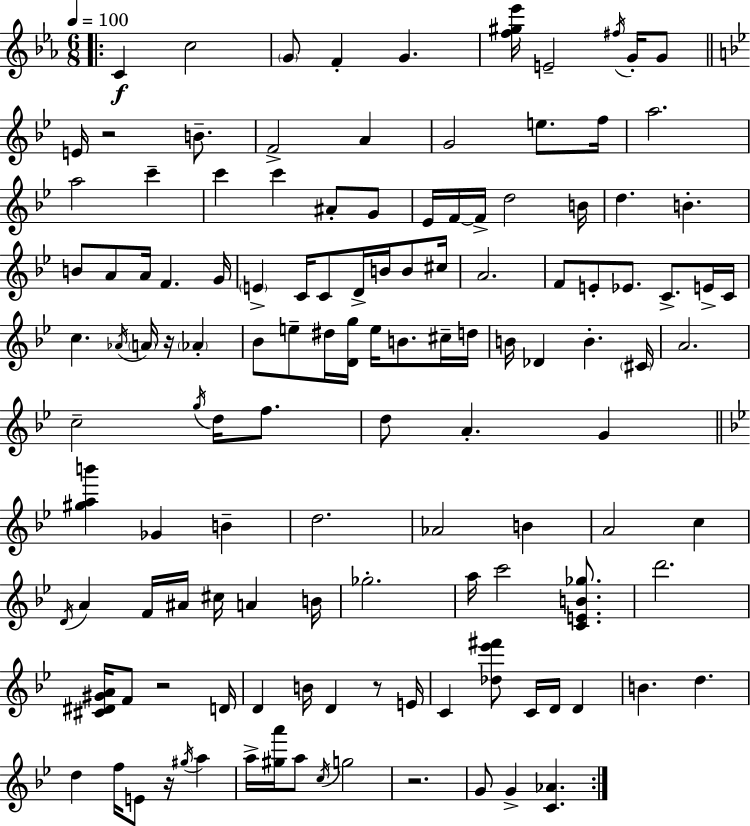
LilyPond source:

{
  \clef treble
  \numericTimeSignature
  \time 6/8
  \key c \minor
  \tempo 4 = 100
  \repeat volta 2 { \bar ".|:" c'4\f c''2 | \parenthesize g'8 f'4-. g'4. | <f'' gis'' ees'''>16 e'2-- \acciaccatura { fis''16 } g'16-. g'8 | \bar "||" \break \key g \minor e'16 r2 b'8.-- | f'2-> a'4 | g'2 e''8. f''16 | a''2. | \break a''2 c'''4-- | c'''4 c'''4 ais'8-. g'8 | ees'16 f'16~ f'16-> d''2 b'16 | d''4. b'4.-. | \break b'8 a'8 a'16 f'4. g'16 | \parenthesize e'4-> c'16 c'8 d'16-> b'16 b'8 cis''16 | a'2. | f'8 e'8-. ees'8. c'8.-> e'16-> c'16 | \break c''4. \acciaccatura { aes'16 } \parenthesize a'16 r16 \parenthesize aes'4-. | bes'8 e''8-- dis''16 <d' g''>16 e''16 b'8. cis''16-- d''16 | b'16 des'4 b'4.-. \parenthesize cis'16 | a'2. | \break c''2-- \acciaccatura { g''16 } d''16 f''8. | d''8 a'4.-. g'4 | \bar "||" \break \key bes \major <gis'' a'' b'''>4 ges'4 b'4-- | d''2. | aes'2 b'4 | a'2 c''4 | \break \acciaccatura { d'16 } a'4 f'16 ais'16 cis''16 a'4 b'16 | ges''2.-. | a''16 c'''2 <c' e' b' ges''>8. | d'''2. | \break <cis' dis' gis' a'>16 f'8 r2 d'16 | d'4 b'16 d'4 r8 e'16 | c'4 <des'' ees''' fis'''>8 c'16 d'16 d'4 | b'4. d''4. | \break d''4 f''16 e'8 r16 \acciaccatura { gis''16 } a''4 | a''16-> <gis'' a'''>16 a''8 \acciaccatura { c''16 } g''2 | r2. | g'8 g'4-> <c' aes'>4. | \break }
}